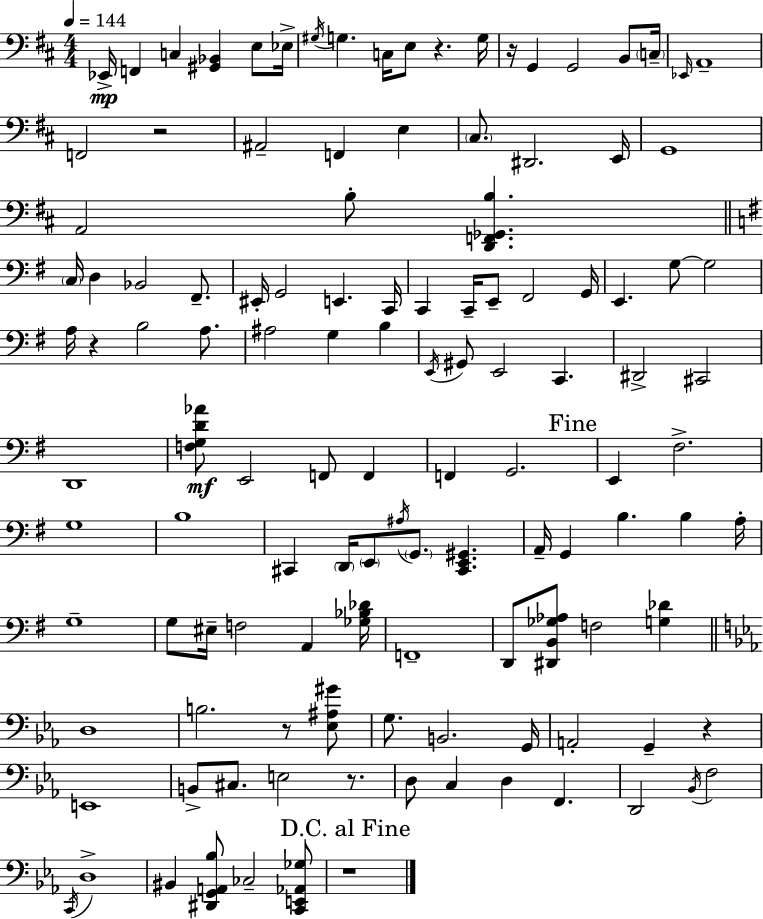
X:1
T:
M:4/4
L:1/8
Q:1/4=144
K:D clef=bass
!mp!!accent!_E,,/2 =F,,2 =C,2 [^G,,_B,,]2 =E, !accent!_E,/2 | {/^G,/2} =G,3 =C,/2 E, z3 =G,/2 | z/2 G,,2 G,,4 B,, !tenuto!=C,/2 | {_E,,/2} !tenuto!A,,8 |
=F,,4 z4 | !tenuto!^A,,4 =F,,2 E,2 | C,3/2 ^D,,6 E,,/2 | G,,8 |
A,,4 .B, [D,,=F,,_G,,B,]3 ||
K:G clef=bass
C,/2 D,2 _B,,4 !tenuto!F,,3/2 | .^E,,/2 G,,4 =E,,3 C,,/2 | C,,2 !tenuto!C,,/2 !tenuto!E,, F,,4 G,,/2 | E,,3 G,- G,4 |
A,/2 z2 B,4 A,3/2 | ^A,4 G,2 B,2 | {/E,,/2} ^G,, E,,4 C,,3 | !accent!^D,,4 ^C,,4 |
D,,8 | !mf![=F,G,D_A] E,,4 =F,, =F,,2 | =F,,2 G,,6 "^Fine"| E,,2 !accent!F,6 |
G,8 | B,8 | ^C,,2 D,,/2 E,, {/^A,/2} G,,3/2 [^C,,E,,^G,,]3 | !tenuto!A,,/2 G,,2 B,3 B,2 .A,/2 |
!tenuto!G,8 | G, !tenuto!^E,/2 =F,4 A,,2 [_G,_B,_D]/2 | !tenuto!=F,,8 | D,, [^D,,B,,_G,_A,] =F,4 [=G,_D]2 ||
K:Cm clef=bass
D,8 | =B,6 z [E,^A,^G] | G,3/2 =B,,6 G,,/2 | .=A,,4 !tenuto!G,,2 z2 |
=E,,8 | !accent!=B,, ^C,3/2 =E,4 z3/2 | D, C,2 D,2 F,,3 | D,,4 {/B,,/2} F,4 |
{/C,,/2} !accent!D,8 | ^B,,2 [^D,,G,,=A,,_B,] !tenuto!_C,4 [=C,,=E,,_A,,_G,] | z8 "^D.C. al Fine"|]